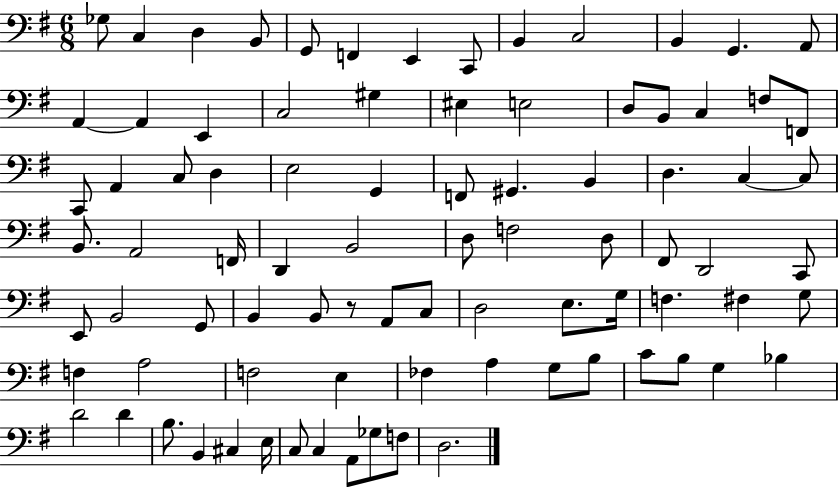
{
  \clef bass
  \numericTimeSignature
  \time 6/8
  \key g \major
  ges8 c4 d4 b,8 | g,8 f,4 e,4 c,8 | b,4 c2 | b,4 g,4. a,8 | \break a,4~ a,4 e,4 | c2 gis4 | eis4 e2 | d8 b,8 c4 f8 f,8 | \break c,8 a,4 c8 d4 | e2 g,4 | f,8 gis,4. b,4 | d4. c4~ c8 | \break b,8. a,2 f,16 | d,4 b,2 | d8 f2 d8 | fis,8 d,2 c,8 | \break e,8 b,2 g,8 | b,4 b,8 r8 a,8 c8 | d2 e8. g16 | f4. fis4 g8 | \break f4 a2 | f2 e4 | fes4 a4 g8 b8 | c'8 b8 g4 bes4 | \break d'2 d'4 | b8. b,4 cis4 e16 | c8 c4 a,8 ges8 f8 | d2. | \break \bar "|."
}